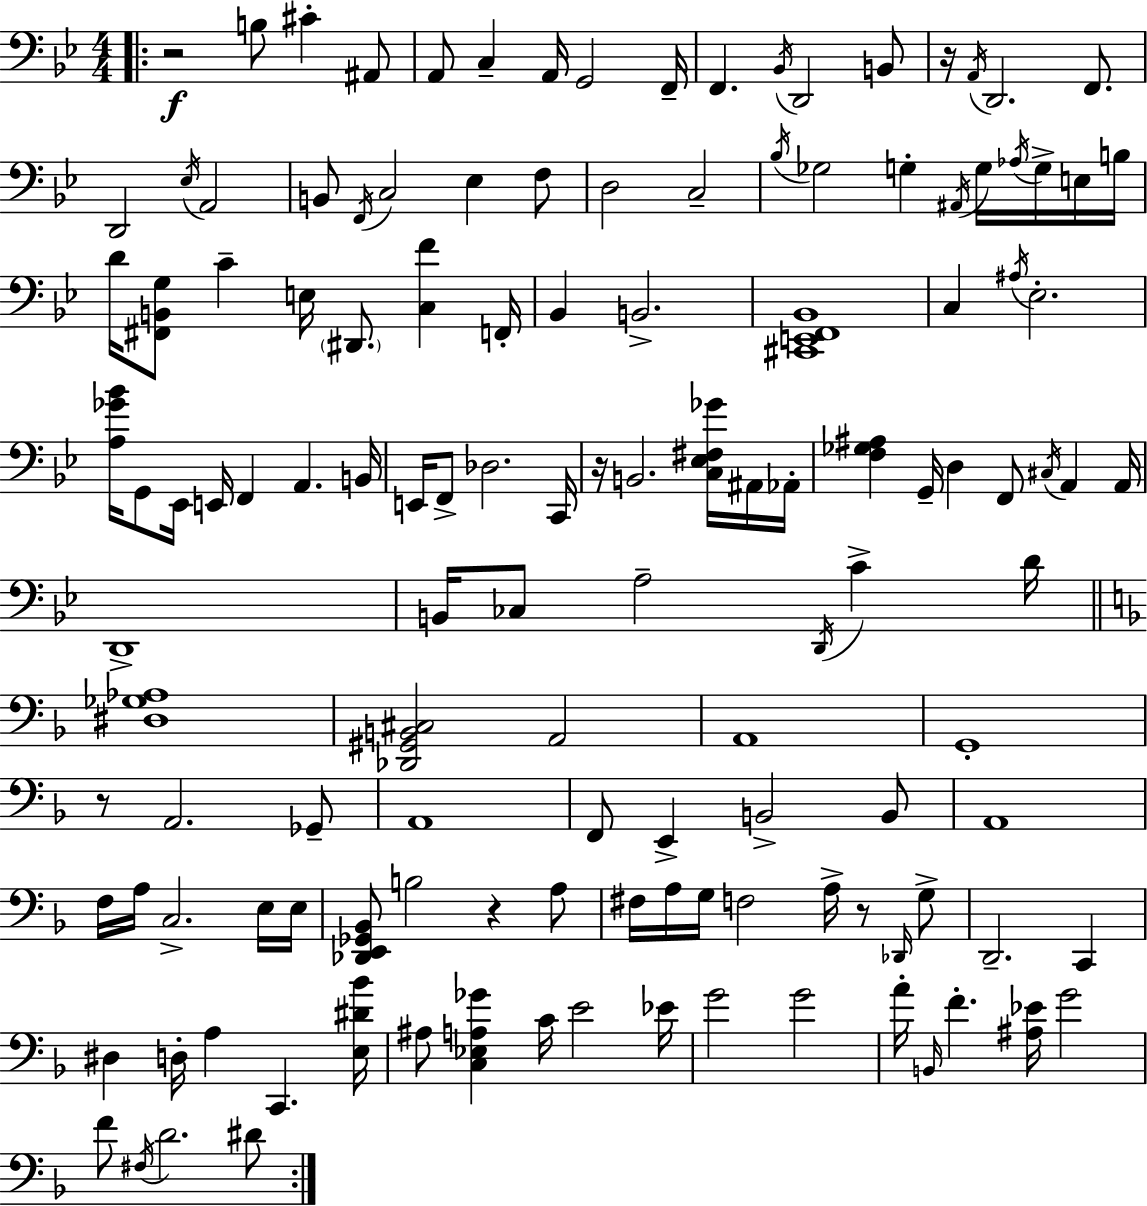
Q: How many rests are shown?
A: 6